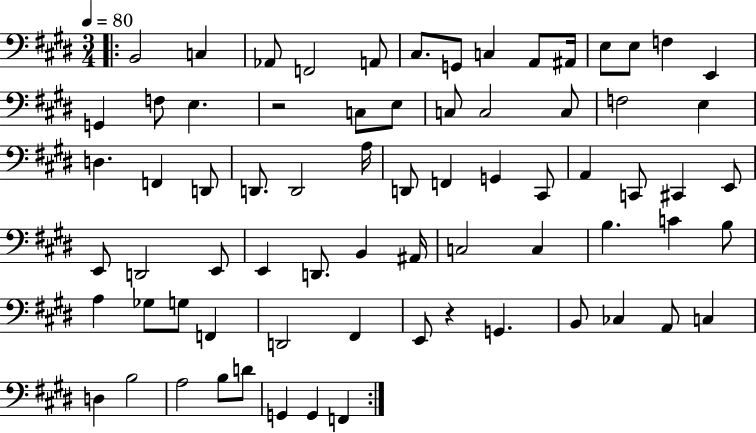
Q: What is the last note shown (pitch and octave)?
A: F2